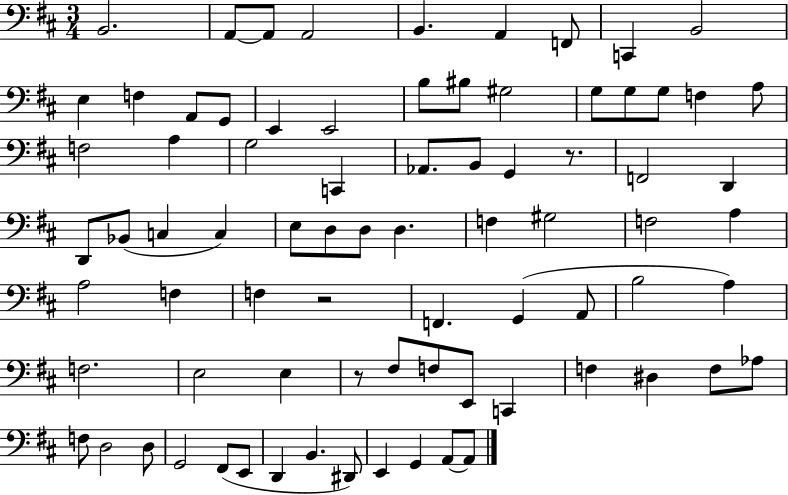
{
  \clef bass
  \numericTimeSignature
  \time 3/4
  \key d \major
  b,2. | a,8~ a,8 a,2 | b,4. a,4 f,8 | c,4 b,2 | \break e4 f4 a,8 g,8 | e,4 e,2 | b8 bis8 gis2 | g8 g8 g8 f4 a8 | \break f2 a4 | g2 c,4 | aes,8. b,8 g,4 r8. | f,2 d,4 | \break d,8 bes,8( c4 c4) | e8 d8 d8 d4. | f4 gis2 | f2 a4 | \break a2 f4 | f4 r2 | f,4. g,4( a,8 | b2 a4) | \break f2. | e2 e4 | r8 fis8 f8 e,8 c,4 | f4 dis4 f8 aes8 | \break f8 d2 d8 | g,2 fis,8( e,8 | d,4 b,4. dis,8) | e,4 g,4 a,8~ a,8 | \break \bar "|."
}